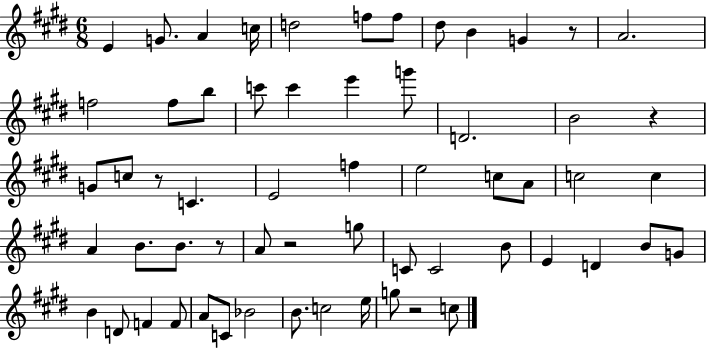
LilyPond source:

{
  \clef treble
  \numericTimeSignature
  \time 6/8
  \key e \major
  e'4 g'8. a'4 c''16 | d''2 f''8 f''8 | dis''8 b'4 g'4 r8 | a'2. | \break f''2 f''8 b''8 | c'''8 c'''4 e'''4 g'''8 | d'2. | b'2 r4 | \break g'8 c''8 r8 c'4. | e'2 f''4 | e''2 c''8 a'8 | c''2 c''4 | \break a'4 b'8. b'8. r8 | a'8 r2 g''8 | c'8 c'2 b'8 | e'4 d'4 b'8 g'8 | \break b'4 d'8 f'4 f'8 | a'8 c'8 bes'2 | b'8. c''2 e''16 | g''8 r2 c''8 | \break \bar "|."
}